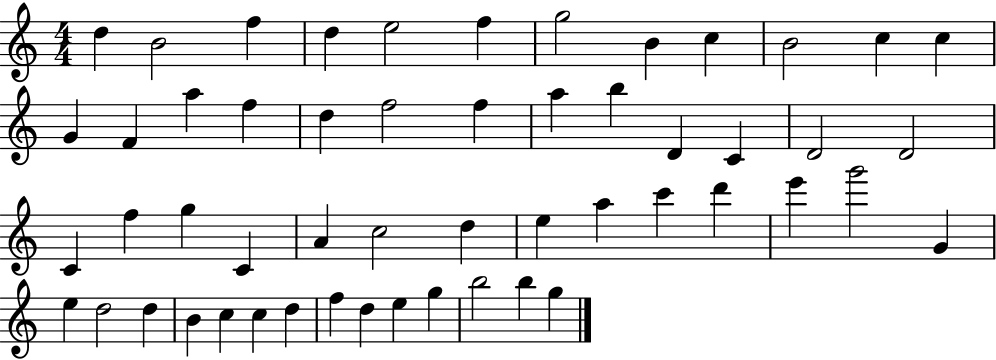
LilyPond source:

{
  \clef treble
  \numericTimeSignature
  \time 4/4
  \key c \major
  d''4 b'2 f''4 | d''4 e''2 f''4 | g''2 b'4 c''4 | b'2 c''4 c''4 | \break g'4 f'4 a''4 f''4 | d''4 f''2 f''4 | a''4 b''4 d'4 c'4 | d'2 d'2 | \break c'4 f''4 g''4 c'4 | a'4 c''2 d''4 | e''4 a''4 c'''4 d'''4 | e'''4 g'''2 g'4 | \break e''4 d''2 d''4 | b'4 c''4 c''4 d''4 | f''4 d''4 e''4 g''4 | b''2 b''4 g''4 | \break \bar "|."
}